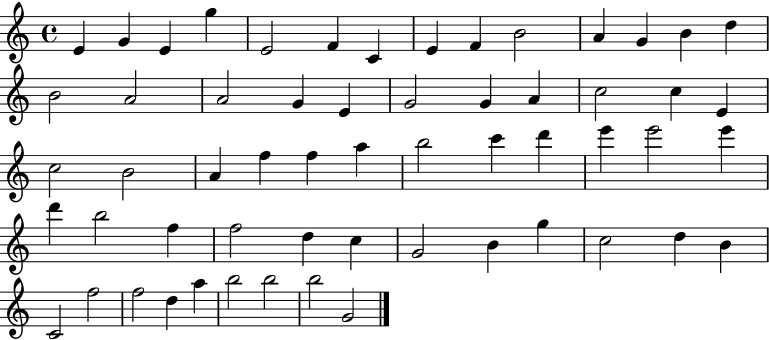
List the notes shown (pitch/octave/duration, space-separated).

E4/q G4/q E4/q G5/q E4/h F4/q C4/q E4/q F4/q B4/h A4/q G4/q B4/q D5/q B4/h A4/h A4/h G4/q E4/q G4/h G4/q A4/q C5/h C5/q E4/q C5/h B4/h A4/q F5/q F5/q A5/q B5/h C6/q D6/q E6/q E6/h E6/q D6/q B5/h F5/q F5/h D5/q C5/q G4/h B4/q G5/q C5/h D5/q B4/q C4/h F5/h F5/h D5/q A5/q B5/h B5/h B5/h G4/h